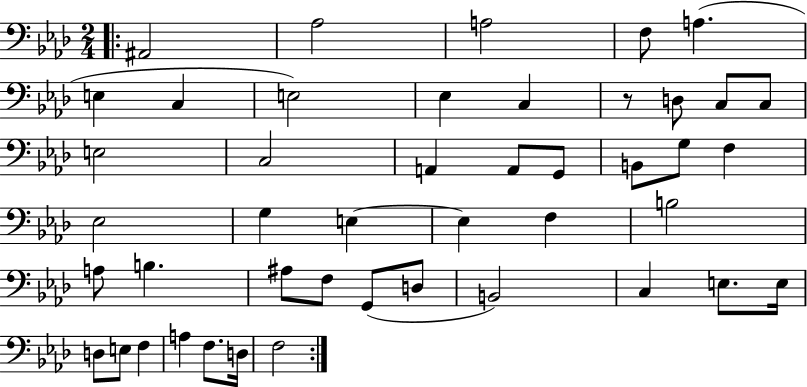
{
  \clef bass
  \numericTimeSignature
  \time 2/4
  \key aes \major
  \repeat volta 2 { \bar ".|:" ais,2 | aes2 | a2 | f8 a4.( | \break e4 c4 | e2) | ees4 c4 | r8 d8 c8 c8 | \break e2 | c2 | a,4 a,8 g,8 | b,8 g8 f4 | \break ees2 | g4 e4~ | e4 f4 | b2 | \break a8 b4. | ais8 f8 g,8( d8 | b,2) | c4 e8. e16 | \break d8 e8 f4 | a4 f8. d16 | f2 | }
}